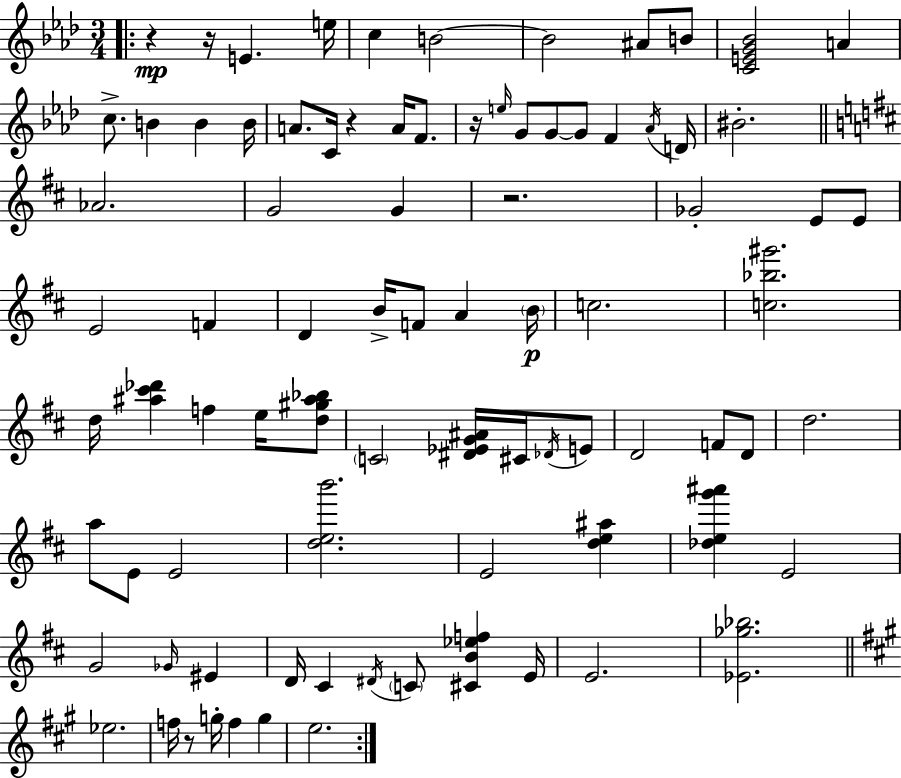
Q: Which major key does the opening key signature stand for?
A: Ab major